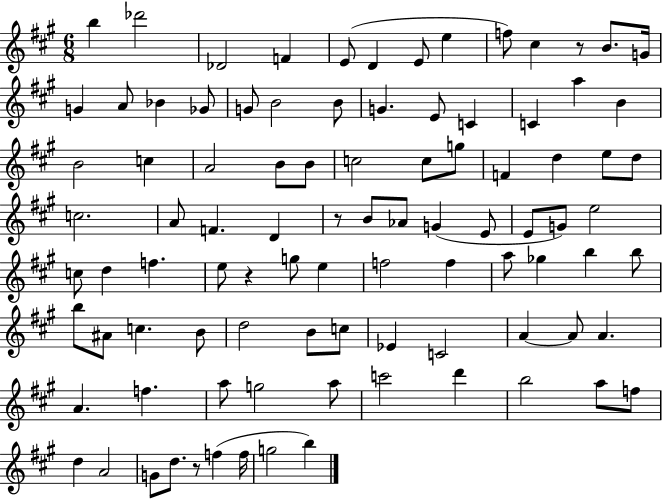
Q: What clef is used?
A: treble